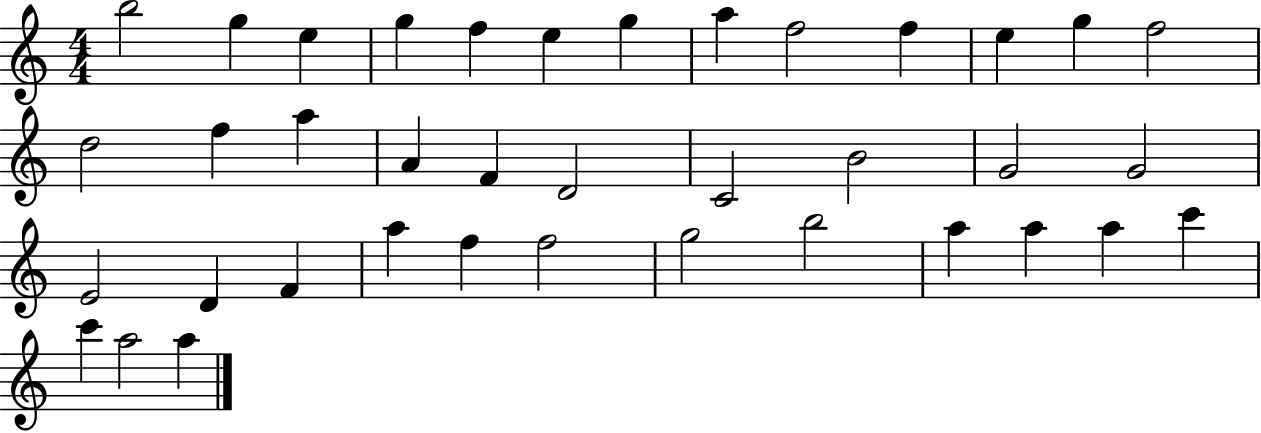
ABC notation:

X:1
T:
M:4/4
L:1/8
K:C
b4 g2 e2 | g2 f2 e2 g2 | a2 f4 f2 | e2 g2 f4 |
d4 f2 a2 | A2 F2 D4 | C4 B4 | G4 G4 |
E4 D2 F2 | a2 f2 f4 | g4 b4 | a2 a2 a2 c'2 |
c'2 a4 a2 |]